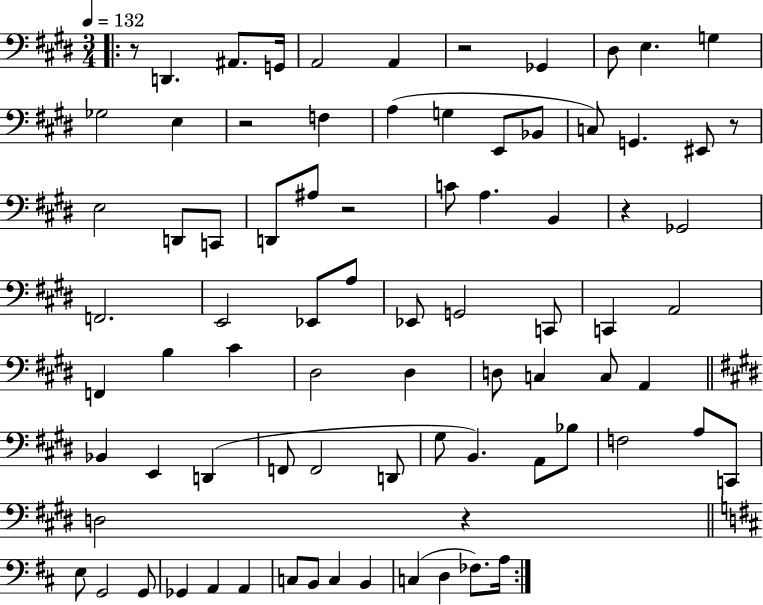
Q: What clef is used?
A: bass